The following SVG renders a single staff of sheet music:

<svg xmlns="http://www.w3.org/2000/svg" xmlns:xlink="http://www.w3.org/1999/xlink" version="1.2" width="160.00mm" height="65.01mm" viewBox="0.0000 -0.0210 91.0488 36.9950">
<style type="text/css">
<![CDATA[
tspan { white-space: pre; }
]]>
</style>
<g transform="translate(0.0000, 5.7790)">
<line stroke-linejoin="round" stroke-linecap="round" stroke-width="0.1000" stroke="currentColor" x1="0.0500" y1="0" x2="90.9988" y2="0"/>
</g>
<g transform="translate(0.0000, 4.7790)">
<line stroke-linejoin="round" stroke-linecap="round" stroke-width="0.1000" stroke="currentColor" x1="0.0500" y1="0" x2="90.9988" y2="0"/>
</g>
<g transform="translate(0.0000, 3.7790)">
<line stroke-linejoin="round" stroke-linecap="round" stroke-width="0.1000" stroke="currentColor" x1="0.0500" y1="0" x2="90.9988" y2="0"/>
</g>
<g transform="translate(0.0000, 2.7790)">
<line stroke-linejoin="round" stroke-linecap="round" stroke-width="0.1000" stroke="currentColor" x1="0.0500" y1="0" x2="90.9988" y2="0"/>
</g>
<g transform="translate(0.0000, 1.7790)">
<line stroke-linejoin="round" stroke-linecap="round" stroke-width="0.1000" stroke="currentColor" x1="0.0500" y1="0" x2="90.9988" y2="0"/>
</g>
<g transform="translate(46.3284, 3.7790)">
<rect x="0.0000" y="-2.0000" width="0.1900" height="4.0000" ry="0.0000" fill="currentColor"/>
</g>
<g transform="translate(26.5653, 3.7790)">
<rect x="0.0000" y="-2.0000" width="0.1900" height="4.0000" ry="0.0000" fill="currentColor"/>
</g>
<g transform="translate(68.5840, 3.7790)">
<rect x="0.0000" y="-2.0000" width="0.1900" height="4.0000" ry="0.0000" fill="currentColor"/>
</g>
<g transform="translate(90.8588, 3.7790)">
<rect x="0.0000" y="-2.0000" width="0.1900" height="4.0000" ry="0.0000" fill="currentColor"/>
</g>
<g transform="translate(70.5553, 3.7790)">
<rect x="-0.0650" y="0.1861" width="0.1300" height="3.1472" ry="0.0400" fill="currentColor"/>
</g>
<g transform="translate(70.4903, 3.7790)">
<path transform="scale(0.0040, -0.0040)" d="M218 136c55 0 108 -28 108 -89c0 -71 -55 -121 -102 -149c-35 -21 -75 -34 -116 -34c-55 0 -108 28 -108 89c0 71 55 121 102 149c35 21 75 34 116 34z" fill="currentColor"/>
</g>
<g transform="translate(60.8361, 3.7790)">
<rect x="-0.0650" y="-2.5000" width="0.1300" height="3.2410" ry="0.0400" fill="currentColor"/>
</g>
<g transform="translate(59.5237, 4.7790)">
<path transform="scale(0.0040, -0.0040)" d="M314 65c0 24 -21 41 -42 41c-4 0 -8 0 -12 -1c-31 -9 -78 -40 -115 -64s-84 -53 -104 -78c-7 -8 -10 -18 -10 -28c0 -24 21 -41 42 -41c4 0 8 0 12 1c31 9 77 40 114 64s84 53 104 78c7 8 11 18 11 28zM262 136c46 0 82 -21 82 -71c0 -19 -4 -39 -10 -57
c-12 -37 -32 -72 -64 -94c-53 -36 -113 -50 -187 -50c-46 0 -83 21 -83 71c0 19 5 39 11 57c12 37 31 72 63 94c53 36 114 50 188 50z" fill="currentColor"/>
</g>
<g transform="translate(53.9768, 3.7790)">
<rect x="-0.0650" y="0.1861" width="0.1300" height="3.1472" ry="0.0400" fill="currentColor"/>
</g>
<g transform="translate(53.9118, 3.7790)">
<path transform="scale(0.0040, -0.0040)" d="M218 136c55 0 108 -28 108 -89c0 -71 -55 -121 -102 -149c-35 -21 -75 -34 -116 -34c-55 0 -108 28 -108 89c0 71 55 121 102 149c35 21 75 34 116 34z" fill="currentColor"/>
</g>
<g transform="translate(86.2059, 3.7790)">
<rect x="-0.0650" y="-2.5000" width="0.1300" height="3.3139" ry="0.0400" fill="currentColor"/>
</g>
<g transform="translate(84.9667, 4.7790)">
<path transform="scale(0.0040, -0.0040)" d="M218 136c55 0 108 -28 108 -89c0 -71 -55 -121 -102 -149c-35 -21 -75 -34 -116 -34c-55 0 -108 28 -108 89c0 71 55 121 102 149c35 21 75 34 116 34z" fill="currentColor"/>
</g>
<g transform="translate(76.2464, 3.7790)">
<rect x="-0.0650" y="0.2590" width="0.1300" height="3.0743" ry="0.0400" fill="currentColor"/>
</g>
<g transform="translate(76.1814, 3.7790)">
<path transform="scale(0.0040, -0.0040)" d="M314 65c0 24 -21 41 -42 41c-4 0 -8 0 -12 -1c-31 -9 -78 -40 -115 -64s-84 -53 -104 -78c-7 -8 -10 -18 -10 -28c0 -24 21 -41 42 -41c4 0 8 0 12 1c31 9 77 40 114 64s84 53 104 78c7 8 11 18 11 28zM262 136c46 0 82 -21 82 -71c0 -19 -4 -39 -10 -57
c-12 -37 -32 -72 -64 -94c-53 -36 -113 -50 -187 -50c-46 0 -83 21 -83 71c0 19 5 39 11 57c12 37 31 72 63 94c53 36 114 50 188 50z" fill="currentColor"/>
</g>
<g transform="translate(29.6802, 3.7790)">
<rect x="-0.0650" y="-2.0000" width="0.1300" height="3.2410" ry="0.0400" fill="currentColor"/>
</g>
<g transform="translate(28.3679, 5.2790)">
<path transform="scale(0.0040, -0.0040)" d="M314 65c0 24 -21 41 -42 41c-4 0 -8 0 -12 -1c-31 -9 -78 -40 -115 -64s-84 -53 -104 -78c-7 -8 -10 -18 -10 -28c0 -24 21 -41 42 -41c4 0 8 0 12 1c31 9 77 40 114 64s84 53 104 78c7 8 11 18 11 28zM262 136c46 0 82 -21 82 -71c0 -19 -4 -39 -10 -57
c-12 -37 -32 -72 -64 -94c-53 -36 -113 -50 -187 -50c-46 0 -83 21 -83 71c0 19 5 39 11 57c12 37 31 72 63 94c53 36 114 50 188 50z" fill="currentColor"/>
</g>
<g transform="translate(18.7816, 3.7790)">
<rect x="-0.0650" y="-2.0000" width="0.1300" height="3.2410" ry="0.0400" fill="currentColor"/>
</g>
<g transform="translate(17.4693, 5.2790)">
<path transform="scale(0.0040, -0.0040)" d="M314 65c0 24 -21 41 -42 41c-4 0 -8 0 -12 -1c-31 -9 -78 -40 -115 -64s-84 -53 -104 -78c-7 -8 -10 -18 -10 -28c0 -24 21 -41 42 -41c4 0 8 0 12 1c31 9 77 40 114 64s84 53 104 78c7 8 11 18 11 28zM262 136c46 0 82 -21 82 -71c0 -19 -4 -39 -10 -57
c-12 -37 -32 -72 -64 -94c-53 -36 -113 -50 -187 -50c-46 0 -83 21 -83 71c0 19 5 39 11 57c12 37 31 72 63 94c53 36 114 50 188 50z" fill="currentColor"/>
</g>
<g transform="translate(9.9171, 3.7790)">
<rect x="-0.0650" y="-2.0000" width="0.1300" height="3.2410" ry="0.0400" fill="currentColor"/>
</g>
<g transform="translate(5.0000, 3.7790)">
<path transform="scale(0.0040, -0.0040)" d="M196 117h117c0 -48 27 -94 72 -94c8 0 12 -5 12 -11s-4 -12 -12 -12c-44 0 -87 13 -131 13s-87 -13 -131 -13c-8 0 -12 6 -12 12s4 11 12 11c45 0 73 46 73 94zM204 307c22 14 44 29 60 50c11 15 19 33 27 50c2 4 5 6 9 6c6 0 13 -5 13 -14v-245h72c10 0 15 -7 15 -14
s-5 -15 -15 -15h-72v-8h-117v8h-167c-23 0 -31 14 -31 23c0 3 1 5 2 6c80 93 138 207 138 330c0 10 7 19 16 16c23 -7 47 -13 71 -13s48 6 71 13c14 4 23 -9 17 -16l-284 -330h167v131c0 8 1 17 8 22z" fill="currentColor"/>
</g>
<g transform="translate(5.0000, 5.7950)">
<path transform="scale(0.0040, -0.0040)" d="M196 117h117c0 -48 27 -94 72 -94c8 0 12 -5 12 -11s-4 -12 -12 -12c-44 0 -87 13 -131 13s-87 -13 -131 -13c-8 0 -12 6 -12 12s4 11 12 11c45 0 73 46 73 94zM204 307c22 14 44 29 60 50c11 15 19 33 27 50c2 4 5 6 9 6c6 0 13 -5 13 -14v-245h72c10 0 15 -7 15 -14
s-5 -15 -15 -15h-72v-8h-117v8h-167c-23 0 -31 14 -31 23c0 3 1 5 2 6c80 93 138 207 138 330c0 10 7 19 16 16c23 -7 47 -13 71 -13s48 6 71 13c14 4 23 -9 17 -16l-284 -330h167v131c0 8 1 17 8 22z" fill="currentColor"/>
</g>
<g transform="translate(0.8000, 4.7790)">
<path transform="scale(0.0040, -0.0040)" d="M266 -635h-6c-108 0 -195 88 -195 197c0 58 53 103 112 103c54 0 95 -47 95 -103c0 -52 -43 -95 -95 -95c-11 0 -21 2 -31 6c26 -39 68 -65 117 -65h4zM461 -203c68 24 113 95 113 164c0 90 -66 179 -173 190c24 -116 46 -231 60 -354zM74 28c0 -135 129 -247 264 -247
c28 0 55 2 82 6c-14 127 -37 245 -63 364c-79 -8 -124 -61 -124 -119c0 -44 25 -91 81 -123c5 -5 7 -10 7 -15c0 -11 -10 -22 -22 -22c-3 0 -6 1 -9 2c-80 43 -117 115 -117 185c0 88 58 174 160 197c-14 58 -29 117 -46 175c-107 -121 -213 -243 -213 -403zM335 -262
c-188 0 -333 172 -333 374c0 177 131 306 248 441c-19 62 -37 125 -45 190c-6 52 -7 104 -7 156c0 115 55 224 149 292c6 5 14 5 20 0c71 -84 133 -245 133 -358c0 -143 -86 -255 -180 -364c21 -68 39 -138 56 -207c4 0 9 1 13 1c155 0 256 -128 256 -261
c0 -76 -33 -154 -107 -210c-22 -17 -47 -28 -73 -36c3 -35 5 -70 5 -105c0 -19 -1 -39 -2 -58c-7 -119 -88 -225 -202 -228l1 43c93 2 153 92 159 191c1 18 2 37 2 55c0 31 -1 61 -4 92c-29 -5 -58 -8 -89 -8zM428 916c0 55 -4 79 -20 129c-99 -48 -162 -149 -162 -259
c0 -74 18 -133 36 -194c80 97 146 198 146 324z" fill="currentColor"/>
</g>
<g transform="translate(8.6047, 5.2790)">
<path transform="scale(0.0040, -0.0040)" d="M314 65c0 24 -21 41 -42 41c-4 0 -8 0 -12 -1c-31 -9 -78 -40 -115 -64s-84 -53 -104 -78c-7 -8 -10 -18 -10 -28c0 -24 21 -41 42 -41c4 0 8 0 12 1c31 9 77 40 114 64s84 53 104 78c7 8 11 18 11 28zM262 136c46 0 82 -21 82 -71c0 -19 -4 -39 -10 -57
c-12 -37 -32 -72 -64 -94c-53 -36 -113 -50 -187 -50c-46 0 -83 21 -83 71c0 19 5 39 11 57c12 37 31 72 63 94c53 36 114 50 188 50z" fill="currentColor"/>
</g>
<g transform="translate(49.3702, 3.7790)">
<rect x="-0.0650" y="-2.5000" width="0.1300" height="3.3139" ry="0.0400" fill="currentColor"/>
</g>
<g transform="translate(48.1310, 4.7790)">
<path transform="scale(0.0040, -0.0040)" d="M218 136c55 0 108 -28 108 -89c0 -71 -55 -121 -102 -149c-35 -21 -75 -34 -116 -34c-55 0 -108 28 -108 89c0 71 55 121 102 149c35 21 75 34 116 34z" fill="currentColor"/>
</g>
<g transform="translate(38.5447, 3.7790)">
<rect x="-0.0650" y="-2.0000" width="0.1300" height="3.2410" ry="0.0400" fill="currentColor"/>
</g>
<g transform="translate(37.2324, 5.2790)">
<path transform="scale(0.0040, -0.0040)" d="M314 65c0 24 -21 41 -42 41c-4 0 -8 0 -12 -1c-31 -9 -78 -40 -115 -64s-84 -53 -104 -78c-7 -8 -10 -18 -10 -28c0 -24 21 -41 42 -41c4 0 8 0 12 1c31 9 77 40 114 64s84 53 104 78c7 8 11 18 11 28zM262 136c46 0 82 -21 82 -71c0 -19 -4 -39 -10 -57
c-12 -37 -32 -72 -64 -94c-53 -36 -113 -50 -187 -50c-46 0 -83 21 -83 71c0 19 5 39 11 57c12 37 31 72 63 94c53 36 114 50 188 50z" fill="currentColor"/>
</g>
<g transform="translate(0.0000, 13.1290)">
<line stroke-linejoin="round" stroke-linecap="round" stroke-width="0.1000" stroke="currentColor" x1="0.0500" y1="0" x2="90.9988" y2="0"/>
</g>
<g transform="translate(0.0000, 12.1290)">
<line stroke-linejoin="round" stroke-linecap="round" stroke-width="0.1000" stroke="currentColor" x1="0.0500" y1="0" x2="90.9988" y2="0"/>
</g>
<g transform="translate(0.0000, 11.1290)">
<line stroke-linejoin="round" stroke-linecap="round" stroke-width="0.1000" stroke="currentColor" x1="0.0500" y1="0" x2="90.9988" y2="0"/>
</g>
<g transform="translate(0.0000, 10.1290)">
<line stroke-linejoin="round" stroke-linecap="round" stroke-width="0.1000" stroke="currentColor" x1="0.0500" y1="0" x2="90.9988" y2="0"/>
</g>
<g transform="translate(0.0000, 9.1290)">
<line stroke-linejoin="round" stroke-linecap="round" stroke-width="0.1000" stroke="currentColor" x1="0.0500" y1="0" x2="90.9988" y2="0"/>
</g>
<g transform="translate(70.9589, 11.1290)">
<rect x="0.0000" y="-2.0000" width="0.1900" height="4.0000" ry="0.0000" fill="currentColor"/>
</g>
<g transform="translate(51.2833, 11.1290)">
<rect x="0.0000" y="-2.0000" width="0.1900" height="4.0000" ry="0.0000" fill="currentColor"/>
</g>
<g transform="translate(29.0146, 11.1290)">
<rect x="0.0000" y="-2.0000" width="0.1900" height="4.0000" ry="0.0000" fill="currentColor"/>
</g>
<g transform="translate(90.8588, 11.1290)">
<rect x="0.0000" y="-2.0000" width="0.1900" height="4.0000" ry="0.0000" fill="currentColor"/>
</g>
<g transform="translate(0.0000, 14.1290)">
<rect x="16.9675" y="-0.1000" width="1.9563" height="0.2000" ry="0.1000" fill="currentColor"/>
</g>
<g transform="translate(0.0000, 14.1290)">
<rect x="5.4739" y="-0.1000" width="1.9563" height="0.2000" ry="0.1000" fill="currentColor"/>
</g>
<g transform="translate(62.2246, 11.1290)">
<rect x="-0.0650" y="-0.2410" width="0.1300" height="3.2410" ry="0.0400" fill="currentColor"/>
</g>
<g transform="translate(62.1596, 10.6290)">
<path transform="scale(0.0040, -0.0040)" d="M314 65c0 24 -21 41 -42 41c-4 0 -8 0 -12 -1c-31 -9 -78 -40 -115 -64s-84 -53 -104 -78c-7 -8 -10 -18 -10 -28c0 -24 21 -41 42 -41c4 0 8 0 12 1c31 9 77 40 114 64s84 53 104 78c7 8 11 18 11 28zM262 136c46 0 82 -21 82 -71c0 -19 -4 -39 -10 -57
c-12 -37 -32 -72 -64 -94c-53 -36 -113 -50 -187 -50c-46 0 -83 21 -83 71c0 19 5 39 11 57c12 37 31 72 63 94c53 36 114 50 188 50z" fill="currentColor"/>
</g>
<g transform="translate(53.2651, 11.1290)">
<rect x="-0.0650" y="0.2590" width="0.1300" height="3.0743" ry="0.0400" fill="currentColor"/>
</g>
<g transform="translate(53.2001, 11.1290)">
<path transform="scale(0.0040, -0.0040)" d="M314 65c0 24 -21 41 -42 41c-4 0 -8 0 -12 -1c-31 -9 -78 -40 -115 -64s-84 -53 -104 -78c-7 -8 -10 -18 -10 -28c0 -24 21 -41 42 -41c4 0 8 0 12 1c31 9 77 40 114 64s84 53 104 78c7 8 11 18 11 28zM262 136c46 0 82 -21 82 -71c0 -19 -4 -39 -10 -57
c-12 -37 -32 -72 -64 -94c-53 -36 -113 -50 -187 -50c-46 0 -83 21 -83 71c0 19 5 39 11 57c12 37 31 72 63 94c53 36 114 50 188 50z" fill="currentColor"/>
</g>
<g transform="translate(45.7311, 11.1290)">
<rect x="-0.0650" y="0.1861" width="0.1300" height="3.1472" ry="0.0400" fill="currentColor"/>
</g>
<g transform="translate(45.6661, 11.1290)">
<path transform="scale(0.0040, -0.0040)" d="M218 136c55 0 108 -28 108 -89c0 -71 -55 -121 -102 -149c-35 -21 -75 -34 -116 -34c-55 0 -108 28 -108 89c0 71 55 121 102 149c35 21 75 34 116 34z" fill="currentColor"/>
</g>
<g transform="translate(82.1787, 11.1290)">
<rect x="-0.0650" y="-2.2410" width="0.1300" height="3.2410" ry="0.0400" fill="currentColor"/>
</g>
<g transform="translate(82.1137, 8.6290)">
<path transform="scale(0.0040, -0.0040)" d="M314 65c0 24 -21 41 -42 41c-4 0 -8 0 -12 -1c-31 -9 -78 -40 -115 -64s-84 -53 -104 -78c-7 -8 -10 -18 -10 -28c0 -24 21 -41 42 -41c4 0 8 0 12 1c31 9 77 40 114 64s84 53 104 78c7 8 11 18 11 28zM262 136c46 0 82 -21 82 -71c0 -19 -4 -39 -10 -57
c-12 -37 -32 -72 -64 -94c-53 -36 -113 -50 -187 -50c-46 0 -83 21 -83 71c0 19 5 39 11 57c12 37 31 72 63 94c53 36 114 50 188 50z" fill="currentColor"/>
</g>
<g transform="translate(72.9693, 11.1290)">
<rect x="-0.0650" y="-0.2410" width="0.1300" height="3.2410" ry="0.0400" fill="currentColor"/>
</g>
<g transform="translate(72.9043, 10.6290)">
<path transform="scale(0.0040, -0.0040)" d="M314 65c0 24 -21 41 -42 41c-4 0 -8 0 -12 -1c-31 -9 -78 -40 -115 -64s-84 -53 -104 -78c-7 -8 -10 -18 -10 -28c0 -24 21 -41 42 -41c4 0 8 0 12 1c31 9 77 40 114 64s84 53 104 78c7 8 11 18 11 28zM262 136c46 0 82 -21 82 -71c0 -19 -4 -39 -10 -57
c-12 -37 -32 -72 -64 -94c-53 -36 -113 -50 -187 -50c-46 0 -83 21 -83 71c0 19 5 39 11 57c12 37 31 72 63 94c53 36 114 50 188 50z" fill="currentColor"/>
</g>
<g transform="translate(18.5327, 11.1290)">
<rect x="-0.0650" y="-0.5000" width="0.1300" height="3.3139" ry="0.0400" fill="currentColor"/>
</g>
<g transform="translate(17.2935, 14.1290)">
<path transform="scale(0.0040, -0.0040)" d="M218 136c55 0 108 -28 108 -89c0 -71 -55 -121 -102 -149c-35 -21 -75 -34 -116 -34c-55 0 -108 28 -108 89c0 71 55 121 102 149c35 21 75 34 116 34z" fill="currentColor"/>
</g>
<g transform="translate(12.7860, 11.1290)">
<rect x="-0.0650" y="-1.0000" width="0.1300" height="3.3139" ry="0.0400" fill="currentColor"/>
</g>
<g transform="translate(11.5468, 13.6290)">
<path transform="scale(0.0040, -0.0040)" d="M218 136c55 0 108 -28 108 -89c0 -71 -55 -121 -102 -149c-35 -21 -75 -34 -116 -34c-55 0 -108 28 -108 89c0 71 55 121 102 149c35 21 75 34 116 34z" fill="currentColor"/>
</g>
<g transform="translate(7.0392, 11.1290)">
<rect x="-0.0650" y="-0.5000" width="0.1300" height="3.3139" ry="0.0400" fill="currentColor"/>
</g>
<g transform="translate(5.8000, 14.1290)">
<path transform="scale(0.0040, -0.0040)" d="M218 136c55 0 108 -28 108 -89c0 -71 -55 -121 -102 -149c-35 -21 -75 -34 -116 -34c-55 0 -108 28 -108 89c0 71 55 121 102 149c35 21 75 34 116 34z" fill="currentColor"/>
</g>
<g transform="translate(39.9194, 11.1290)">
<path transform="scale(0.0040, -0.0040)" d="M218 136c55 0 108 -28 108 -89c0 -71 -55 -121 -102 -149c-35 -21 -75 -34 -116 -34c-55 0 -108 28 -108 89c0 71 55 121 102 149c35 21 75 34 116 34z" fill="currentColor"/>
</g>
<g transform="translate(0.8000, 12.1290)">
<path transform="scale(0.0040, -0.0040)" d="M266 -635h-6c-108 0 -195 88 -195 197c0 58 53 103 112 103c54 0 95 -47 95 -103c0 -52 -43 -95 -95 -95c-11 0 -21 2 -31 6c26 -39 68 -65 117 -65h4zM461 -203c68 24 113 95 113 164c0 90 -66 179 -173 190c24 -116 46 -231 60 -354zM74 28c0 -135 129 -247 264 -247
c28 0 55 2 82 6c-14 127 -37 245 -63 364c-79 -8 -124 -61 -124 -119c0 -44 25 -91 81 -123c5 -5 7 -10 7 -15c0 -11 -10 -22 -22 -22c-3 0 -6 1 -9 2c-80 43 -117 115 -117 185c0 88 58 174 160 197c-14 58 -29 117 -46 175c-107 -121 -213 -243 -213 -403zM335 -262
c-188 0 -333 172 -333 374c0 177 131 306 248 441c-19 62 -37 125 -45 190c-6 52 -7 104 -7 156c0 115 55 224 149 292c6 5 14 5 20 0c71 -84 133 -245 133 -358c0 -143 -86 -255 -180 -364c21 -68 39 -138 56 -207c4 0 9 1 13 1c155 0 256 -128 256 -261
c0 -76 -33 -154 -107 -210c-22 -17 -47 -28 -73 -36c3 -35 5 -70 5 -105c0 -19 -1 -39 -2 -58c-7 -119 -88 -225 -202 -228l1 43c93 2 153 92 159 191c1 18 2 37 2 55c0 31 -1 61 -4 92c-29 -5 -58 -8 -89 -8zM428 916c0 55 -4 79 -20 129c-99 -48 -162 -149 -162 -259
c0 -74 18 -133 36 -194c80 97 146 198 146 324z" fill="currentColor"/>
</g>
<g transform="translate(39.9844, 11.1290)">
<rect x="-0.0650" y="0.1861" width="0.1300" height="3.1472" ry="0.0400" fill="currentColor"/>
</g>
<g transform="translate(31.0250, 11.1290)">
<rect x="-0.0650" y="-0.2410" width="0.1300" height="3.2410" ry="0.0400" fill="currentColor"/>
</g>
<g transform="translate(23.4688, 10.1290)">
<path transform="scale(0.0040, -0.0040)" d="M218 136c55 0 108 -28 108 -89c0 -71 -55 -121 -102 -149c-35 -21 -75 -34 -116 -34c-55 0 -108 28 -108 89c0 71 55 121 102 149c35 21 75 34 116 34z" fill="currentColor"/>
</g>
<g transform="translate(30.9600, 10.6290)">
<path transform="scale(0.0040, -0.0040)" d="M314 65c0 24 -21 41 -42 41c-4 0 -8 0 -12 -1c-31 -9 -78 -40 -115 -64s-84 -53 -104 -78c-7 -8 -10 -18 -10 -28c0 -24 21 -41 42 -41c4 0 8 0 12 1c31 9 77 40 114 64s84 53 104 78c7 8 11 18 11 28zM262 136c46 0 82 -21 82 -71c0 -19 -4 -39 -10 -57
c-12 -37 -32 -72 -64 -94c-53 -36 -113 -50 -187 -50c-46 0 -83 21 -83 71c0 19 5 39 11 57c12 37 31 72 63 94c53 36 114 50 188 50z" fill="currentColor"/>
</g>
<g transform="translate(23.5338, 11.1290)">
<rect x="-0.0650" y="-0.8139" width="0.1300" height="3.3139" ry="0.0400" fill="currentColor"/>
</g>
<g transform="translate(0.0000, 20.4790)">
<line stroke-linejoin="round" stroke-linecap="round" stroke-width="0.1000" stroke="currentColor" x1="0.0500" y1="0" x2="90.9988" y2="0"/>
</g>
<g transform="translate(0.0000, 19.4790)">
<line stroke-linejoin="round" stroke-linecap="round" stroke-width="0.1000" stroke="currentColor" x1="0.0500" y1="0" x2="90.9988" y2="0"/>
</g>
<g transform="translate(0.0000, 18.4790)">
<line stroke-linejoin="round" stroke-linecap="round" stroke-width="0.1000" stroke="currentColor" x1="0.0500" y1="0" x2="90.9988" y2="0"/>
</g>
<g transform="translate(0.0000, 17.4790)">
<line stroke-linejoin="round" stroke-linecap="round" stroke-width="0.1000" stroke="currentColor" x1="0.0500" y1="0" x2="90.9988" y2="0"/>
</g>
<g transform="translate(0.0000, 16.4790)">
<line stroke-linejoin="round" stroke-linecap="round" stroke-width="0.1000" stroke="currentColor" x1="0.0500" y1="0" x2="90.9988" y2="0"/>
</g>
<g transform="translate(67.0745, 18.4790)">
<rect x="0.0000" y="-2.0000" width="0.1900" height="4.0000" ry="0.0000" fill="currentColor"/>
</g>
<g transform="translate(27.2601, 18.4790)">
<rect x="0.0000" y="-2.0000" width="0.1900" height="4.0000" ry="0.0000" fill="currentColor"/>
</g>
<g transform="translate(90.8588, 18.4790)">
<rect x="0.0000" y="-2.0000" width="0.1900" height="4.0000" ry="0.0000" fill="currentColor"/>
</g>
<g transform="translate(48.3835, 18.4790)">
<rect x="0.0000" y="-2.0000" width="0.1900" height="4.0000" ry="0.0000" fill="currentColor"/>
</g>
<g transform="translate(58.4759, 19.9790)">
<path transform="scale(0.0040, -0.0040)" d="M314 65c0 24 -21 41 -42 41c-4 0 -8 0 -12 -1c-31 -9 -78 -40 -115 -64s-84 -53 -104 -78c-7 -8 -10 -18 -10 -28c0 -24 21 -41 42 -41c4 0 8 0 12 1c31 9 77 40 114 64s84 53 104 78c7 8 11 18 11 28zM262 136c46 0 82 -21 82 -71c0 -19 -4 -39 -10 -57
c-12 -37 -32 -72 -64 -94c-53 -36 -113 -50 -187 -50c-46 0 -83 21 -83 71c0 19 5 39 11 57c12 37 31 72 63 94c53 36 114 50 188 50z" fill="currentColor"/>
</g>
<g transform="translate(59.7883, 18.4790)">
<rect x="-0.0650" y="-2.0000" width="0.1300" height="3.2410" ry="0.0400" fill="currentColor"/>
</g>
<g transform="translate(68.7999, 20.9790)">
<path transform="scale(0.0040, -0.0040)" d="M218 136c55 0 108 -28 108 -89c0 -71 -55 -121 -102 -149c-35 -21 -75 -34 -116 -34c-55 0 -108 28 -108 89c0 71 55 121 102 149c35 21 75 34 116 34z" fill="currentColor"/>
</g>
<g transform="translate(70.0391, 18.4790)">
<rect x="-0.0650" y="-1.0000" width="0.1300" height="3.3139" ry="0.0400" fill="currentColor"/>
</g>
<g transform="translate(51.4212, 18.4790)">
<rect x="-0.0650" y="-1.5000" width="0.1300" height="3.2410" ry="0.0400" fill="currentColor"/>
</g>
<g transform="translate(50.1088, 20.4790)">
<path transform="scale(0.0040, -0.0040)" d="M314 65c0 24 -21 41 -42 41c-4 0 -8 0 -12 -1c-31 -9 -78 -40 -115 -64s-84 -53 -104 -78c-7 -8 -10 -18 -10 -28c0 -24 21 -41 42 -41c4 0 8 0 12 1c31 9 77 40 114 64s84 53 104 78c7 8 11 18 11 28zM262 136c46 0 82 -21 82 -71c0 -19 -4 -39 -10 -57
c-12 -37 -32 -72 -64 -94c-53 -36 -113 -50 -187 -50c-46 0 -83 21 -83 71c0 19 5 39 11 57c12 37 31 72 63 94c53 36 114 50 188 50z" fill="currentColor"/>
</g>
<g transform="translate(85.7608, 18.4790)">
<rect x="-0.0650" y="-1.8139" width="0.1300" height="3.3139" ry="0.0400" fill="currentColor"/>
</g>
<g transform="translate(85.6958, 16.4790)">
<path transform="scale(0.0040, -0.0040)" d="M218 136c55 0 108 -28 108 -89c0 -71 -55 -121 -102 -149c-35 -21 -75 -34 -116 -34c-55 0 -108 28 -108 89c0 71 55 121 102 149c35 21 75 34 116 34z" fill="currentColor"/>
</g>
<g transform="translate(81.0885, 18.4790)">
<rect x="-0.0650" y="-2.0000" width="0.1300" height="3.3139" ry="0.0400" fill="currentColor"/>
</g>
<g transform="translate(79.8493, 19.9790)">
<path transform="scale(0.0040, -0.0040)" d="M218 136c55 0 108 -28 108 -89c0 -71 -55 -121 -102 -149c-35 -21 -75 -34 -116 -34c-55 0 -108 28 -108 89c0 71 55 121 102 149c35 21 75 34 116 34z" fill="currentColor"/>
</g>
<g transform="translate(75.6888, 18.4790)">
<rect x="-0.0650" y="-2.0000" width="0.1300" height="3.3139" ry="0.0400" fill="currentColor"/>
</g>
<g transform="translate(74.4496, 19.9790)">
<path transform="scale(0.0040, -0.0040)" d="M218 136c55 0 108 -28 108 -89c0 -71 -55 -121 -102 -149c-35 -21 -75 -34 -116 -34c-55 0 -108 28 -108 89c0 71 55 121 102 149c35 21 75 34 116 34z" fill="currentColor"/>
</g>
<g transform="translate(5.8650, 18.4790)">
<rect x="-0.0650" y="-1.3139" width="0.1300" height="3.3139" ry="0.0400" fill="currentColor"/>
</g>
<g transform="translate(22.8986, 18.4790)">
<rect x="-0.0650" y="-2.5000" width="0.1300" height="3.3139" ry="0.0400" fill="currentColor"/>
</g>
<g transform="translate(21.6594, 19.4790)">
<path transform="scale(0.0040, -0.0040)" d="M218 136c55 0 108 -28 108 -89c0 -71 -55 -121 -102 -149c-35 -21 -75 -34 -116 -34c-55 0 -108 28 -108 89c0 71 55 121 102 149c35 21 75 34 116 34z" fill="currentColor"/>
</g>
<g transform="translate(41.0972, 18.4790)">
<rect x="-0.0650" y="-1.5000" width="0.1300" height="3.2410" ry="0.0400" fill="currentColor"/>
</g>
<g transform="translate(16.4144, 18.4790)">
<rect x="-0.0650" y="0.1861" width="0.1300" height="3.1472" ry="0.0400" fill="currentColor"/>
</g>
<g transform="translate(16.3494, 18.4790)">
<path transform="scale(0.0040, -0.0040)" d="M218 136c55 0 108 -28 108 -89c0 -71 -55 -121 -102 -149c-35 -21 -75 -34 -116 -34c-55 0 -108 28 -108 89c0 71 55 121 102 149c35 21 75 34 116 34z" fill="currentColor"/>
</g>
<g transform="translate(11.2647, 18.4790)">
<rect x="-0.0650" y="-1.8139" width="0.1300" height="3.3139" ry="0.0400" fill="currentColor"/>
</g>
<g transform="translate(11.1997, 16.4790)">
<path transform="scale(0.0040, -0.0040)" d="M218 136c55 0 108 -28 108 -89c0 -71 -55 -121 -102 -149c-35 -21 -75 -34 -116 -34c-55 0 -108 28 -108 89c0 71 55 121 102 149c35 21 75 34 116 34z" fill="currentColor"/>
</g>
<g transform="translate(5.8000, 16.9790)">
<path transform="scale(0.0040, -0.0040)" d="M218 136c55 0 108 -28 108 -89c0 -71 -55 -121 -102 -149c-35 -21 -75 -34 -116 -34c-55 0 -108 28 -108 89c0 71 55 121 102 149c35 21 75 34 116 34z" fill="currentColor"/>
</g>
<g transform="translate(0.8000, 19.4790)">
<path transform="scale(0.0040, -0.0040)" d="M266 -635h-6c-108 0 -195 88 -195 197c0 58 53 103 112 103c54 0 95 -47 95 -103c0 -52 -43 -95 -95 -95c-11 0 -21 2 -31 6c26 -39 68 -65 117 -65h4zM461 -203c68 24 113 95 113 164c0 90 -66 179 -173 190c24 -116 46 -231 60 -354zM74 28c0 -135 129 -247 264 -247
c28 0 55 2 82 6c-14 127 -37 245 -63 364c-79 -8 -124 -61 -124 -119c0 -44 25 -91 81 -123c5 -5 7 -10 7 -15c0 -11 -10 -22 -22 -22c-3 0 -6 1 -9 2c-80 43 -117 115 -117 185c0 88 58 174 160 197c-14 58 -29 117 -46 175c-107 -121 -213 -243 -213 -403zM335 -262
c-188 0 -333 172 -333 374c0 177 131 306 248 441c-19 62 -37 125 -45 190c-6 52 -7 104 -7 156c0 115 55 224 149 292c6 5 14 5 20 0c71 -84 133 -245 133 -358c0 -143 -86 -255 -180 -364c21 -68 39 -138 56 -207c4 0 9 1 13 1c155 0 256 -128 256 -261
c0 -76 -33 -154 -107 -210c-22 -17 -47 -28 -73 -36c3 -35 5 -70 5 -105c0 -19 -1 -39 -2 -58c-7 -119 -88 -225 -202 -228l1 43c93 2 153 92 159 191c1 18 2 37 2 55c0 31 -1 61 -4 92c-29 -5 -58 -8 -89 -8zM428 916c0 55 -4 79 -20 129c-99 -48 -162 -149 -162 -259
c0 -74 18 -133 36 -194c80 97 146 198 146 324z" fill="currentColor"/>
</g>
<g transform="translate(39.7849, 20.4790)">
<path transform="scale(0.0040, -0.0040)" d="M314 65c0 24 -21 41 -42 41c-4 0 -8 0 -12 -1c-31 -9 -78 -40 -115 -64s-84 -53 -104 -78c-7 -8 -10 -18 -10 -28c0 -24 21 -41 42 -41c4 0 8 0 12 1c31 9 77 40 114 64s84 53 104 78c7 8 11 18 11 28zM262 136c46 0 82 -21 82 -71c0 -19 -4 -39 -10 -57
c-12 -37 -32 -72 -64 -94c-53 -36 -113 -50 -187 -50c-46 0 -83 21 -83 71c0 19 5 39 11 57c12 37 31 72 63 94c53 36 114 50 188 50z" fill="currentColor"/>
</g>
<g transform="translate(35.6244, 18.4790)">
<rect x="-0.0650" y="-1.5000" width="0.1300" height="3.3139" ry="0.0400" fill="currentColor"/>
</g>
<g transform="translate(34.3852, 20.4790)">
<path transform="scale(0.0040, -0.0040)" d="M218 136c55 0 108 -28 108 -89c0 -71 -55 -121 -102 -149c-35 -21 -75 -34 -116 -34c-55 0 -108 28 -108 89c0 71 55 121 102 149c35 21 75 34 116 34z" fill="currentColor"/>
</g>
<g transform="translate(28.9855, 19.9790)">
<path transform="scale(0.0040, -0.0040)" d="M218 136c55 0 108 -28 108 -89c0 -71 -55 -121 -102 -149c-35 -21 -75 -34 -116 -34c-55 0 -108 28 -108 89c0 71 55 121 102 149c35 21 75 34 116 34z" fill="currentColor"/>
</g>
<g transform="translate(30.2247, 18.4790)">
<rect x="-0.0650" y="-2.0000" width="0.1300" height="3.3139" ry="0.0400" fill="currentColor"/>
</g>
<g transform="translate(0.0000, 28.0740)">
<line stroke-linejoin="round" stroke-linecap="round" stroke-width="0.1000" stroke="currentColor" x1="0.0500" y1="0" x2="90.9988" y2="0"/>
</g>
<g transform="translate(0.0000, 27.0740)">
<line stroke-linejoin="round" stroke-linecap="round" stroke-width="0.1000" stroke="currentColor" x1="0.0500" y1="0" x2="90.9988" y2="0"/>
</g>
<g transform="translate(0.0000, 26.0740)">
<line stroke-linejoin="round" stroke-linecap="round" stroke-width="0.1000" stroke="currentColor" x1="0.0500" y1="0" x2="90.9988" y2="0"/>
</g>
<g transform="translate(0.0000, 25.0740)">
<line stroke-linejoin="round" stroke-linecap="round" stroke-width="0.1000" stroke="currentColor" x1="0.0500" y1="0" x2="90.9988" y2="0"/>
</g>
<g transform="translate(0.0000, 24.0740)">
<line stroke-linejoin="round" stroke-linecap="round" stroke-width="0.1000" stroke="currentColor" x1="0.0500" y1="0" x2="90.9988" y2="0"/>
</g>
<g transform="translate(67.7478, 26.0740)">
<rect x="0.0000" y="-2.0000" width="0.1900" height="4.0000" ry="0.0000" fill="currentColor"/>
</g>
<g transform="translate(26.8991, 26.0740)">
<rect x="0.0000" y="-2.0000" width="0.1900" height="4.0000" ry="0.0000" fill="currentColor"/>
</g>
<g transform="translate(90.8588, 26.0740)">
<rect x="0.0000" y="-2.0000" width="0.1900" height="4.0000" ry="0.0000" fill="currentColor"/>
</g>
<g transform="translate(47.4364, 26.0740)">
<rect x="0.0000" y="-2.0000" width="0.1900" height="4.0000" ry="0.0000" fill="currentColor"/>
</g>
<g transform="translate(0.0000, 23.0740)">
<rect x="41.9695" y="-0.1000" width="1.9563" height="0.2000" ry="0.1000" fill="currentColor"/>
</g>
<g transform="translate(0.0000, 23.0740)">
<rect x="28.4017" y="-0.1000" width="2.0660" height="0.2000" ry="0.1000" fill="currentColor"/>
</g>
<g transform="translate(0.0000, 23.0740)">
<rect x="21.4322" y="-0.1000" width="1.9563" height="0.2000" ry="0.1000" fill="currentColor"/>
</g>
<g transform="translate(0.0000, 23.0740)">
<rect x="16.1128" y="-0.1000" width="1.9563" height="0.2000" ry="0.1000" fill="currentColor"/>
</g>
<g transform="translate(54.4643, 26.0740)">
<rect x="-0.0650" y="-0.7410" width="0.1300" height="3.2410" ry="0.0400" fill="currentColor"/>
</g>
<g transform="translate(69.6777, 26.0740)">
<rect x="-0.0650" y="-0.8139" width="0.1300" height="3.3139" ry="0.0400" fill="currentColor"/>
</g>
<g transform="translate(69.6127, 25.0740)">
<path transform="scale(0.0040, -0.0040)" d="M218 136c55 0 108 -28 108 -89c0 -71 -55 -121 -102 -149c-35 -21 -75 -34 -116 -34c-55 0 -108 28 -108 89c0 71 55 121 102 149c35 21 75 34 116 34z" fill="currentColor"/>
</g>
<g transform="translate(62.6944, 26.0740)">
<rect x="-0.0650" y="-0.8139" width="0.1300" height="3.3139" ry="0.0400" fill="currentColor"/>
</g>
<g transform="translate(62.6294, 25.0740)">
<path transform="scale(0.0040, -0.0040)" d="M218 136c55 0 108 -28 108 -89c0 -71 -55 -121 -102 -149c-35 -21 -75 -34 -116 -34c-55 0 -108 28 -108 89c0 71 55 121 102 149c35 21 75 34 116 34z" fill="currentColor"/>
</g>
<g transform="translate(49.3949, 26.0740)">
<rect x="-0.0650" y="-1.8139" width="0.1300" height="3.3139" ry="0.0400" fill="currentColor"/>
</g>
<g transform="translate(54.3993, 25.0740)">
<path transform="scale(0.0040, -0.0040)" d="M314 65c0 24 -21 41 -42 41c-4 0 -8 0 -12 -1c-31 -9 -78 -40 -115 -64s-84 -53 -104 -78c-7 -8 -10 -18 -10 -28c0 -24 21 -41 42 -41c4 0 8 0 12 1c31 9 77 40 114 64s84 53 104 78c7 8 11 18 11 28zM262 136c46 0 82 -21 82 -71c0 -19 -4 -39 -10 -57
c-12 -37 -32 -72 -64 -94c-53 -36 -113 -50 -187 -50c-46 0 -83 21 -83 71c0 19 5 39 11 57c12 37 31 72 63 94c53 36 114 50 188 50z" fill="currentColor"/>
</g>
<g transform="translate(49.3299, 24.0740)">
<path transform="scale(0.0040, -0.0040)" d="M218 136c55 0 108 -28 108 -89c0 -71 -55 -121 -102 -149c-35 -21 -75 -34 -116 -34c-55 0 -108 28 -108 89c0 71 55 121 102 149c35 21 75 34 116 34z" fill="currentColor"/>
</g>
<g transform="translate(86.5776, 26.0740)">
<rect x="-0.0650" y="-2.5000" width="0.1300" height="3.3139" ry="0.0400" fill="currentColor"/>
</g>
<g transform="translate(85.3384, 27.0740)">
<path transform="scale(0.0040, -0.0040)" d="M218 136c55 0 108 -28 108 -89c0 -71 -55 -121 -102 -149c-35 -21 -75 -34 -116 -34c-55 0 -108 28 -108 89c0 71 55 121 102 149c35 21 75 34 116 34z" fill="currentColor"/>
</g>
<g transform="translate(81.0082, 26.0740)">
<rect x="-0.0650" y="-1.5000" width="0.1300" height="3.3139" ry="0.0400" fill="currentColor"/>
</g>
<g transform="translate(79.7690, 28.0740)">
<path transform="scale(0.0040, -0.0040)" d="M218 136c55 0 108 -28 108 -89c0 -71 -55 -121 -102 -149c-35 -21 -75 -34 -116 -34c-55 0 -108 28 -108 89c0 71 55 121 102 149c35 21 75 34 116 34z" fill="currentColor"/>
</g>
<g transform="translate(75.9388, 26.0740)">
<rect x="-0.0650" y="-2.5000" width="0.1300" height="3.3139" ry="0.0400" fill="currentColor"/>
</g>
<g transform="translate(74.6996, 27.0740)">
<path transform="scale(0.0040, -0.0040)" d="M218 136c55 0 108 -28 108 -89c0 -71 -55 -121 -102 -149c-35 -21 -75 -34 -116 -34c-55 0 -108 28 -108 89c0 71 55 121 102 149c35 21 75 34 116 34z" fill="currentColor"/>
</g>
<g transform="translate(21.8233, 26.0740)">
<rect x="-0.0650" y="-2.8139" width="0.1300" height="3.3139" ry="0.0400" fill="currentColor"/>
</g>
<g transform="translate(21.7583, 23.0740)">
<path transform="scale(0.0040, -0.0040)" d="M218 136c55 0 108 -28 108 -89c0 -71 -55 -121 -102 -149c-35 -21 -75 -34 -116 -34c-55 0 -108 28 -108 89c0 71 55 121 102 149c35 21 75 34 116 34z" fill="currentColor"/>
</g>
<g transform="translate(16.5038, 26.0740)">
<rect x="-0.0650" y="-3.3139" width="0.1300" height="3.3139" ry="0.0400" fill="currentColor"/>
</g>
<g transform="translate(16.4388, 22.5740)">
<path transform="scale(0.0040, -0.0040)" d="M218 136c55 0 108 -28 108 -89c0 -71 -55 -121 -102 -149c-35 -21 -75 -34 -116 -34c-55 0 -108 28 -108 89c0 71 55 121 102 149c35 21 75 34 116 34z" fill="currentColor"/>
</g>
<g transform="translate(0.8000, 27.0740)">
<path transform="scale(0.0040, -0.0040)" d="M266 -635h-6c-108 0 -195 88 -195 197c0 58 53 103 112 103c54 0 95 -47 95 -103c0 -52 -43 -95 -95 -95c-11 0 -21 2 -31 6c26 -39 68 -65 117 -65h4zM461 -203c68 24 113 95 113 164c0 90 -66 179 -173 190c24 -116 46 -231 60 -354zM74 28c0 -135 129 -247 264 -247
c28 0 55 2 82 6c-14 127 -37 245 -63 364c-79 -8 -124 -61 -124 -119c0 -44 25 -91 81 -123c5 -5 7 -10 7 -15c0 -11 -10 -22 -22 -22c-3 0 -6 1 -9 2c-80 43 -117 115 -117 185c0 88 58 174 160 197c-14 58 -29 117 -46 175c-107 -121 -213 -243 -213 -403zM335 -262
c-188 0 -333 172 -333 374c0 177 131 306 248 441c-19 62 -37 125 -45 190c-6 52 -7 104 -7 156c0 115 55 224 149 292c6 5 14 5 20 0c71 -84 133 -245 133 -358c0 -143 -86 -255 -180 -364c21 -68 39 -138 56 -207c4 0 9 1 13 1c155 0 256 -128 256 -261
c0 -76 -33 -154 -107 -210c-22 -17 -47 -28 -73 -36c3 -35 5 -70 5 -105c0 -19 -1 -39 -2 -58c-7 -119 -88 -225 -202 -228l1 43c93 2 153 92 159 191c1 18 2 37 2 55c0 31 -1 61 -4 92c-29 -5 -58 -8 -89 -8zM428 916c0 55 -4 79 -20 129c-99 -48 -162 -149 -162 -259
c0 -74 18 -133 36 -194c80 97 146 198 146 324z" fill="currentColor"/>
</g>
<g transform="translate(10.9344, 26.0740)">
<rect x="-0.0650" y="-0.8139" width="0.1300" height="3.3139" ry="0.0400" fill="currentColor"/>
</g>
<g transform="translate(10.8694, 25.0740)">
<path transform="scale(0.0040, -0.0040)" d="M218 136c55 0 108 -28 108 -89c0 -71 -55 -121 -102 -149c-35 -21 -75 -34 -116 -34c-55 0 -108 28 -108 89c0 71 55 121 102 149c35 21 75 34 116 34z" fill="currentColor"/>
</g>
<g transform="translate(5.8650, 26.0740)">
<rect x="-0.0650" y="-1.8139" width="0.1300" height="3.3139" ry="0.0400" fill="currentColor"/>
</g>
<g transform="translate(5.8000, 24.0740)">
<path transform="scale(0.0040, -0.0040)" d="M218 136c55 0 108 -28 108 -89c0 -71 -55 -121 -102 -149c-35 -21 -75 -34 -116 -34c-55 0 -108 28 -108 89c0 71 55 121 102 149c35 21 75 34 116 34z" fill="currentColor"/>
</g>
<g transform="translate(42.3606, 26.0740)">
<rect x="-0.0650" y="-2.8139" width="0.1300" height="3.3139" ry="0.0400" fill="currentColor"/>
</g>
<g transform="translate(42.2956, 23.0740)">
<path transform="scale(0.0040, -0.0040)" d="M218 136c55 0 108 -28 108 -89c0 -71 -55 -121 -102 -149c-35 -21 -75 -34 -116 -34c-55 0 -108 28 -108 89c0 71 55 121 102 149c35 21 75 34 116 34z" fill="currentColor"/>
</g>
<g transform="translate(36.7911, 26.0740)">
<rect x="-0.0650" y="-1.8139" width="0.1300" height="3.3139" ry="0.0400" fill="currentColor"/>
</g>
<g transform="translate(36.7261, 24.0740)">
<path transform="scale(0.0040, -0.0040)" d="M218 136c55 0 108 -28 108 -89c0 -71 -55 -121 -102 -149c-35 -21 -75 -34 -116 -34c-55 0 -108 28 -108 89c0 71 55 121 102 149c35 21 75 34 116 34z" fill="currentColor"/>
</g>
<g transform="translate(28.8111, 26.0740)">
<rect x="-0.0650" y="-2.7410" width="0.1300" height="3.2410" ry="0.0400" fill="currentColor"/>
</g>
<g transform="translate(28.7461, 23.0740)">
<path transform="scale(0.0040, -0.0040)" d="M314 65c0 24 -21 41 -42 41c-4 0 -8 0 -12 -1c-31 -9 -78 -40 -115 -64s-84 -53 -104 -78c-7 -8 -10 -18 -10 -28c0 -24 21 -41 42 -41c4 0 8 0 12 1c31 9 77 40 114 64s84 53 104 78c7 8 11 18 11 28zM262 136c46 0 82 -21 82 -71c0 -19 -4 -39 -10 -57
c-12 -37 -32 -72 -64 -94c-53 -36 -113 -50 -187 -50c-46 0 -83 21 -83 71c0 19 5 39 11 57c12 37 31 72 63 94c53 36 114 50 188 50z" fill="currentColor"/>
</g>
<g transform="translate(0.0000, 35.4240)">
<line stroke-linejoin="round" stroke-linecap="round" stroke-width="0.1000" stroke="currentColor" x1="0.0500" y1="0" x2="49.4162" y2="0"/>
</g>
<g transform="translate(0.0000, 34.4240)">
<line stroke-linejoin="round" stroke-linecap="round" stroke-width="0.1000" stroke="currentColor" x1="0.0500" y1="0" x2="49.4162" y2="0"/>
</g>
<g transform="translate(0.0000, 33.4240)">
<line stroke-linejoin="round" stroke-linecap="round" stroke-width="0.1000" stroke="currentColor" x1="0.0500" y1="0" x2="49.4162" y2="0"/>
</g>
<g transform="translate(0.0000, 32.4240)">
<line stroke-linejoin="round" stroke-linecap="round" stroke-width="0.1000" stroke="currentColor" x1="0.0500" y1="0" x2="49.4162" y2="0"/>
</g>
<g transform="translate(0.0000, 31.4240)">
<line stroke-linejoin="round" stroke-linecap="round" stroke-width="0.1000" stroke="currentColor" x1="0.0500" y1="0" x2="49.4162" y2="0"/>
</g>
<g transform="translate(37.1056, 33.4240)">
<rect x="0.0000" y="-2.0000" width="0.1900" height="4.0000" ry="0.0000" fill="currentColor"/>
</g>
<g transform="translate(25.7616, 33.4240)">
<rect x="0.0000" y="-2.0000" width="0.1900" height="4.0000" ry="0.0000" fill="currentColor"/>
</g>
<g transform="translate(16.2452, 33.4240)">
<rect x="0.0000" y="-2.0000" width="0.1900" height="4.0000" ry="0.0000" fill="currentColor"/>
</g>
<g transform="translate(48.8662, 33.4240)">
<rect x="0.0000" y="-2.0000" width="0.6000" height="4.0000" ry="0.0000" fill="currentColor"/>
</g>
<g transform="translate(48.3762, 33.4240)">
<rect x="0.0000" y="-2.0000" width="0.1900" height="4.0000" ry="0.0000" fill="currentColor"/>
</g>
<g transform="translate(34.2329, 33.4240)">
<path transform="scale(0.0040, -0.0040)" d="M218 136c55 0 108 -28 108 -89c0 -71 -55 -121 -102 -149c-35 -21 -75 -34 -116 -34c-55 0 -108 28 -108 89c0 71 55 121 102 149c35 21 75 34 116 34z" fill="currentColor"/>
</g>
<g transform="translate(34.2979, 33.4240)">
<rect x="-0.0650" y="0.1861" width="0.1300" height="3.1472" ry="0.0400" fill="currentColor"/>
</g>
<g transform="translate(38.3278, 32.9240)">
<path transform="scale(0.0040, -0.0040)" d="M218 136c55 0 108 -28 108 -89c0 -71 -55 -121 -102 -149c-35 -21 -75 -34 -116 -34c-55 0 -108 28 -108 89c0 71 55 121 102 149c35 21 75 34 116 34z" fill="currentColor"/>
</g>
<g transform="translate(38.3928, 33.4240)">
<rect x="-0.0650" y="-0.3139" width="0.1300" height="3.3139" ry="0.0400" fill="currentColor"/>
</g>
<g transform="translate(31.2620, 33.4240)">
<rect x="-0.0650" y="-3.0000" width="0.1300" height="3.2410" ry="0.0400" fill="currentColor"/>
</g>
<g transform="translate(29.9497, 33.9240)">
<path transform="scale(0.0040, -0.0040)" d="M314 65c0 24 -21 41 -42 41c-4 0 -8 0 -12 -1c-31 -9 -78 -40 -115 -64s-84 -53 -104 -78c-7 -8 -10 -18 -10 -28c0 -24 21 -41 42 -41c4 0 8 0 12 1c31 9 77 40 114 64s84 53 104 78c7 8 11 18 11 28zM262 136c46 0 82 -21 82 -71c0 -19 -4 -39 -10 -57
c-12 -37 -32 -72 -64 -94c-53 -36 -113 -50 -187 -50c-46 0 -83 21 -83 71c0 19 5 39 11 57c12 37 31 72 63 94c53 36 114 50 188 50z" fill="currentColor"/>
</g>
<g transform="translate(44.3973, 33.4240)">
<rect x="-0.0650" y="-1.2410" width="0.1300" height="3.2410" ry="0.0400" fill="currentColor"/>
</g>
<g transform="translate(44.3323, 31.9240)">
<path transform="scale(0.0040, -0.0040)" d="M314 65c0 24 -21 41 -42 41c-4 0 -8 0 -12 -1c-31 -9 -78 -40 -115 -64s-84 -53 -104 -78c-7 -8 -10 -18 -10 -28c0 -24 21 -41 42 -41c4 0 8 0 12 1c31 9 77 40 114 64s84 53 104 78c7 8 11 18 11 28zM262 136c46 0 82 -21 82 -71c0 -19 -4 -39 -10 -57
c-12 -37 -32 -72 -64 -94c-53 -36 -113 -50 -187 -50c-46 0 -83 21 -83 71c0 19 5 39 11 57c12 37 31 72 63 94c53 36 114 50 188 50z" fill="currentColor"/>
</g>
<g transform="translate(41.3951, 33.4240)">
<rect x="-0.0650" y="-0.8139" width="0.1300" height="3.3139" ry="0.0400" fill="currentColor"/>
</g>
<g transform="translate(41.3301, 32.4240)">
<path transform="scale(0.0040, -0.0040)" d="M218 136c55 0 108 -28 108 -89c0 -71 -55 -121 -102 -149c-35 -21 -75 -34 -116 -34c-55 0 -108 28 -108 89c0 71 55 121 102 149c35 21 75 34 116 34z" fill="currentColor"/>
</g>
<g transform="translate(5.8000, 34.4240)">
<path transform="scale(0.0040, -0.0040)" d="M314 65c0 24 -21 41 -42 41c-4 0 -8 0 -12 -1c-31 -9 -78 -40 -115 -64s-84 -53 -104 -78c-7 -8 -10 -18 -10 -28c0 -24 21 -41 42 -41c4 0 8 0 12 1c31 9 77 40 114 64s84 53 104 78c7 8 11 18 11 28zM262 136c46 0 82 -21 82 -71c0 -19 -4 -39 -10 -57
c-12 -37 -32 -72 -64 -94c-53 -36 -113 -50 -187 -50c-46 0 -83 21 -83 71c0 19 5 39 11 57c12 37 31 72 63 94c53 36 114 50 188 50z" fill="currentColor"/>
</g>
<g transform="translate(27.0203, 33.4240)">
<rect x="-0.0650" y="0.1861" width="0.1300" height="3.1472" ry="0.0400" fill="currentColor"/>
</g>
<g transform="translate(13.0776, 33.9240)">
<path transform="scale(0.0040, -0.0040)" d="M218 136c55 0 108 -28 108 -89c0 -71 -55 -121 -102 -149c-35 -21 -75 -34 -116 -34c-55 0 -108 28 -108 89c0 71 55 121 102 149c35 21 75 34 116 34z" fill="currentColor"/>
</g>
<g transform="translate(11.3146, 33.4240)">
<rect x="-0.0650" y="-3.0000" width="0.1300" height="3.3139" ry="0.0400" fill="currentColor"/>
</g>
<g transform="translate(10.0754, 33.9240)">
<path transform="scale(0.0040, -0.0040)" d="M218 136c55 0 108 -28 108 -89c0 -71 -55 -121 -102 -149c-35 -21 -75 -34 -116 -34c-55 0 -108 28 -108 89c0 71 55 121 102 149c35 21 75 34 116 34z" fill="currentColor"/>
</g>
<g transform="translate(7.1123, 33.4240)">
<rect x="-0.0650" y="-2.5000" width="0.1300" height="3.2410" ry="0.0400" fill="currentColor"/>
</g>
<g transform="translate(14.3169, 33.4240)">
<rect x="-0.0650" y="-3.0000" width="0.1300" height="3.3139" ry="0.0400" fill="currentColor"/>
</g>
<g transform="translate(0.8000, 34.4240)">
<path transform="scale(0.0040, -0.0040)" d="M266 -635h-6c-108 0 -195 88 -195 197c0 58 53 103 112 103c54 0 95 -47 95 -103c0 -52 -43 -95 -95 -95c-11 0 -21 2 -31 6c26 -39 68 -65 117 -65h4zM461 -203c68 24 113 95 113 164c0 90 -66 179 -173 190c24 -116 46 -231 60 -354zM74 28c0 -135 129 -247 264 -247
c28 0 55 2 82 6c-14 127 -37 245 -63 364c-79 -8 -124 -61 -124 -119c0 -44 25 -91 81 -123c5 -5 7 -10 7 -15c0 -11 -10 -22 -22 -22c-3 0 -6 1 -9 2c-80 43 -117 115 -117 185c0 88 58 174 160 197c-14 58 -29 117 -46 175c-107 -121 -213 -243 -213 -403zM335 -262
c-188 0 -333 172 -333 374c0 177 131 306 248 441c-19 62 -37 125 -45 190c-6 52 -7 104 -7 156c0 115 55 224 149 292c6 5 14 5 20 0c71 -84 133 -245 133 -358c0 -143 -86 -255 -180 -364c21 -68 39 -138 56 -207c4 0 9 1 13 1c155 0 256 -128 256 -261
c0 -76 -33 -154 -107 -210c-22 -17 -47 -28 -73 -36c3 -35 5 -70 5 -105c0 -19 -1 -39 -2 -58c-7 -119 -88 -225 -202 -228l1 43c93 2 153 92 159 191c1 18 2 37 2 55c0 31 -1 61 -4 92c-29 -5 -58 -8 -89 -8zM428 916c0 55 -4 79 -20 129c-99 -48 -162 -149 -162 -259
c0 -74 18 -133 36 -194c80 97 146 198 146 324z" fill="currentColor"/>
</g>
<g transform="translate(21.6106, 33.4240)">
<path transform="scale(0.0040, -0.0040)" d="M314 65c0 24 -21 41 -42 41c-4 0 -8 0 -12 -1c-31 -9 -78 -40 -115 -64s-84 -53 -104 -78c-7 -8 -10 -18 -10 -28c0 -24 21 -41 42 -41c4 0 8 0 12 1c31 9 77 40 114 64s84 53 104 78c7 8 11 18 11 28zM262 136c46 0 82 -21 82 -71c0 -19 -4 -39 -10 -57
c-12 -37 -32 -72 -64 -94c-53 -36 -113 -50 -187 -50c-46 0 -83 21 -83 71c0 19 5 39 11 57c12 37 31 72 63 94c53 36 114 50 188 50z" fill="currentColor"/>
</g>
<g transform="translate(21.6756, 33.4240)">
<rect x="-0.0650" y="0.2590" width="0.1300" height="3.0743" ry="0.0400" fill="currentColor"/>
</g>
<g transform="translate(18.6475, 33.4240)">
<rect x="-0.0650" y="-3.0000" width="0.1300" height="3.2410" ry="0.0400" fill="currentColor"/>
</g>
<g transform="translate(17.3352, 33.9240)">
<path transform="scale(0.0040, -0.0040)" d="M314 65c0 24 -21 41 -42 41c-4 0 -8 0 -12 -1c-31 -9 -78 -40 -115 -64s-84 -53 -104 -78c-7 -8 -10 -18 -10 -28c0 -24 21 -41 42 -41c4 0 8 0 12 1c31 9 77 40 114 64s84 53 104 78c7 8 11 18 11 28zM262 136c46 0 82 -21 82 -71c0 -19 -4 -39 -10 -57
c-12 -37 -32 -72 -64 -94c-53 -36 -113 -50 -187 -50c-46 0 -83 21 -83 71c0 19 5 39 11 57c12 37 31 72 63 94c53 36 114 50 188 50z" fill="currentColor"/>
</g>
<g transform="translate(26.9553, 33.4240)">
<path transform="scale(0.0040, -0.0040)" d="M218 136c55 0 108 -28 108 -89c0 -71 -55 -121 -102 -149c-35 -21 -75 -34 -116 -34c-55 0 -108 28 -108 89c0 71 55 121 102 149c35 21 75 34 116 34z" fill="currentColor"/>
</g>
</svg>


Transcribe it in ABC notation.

X:1
T:
M:4/4
L:1/8
K:C
F4 F4 | F4 F4 | G2 B2 G4 | B2 B4 G2 |
C2 D2 C2 d2 | c4 B2 B2 | B4 c4 | c4 g4 |
e2 f2 B2 G2 | F2 E2 E4 | E4 F4 | D2 F2 F2 f2 |
f2 d2 b2 a2 | a4 f2 a2 | f2 d4 d2 | d2 G2 E2 G2 |
G4 A2 A2 | A4 B4 | B2 A4 B2 | c2 d2 e4 |]